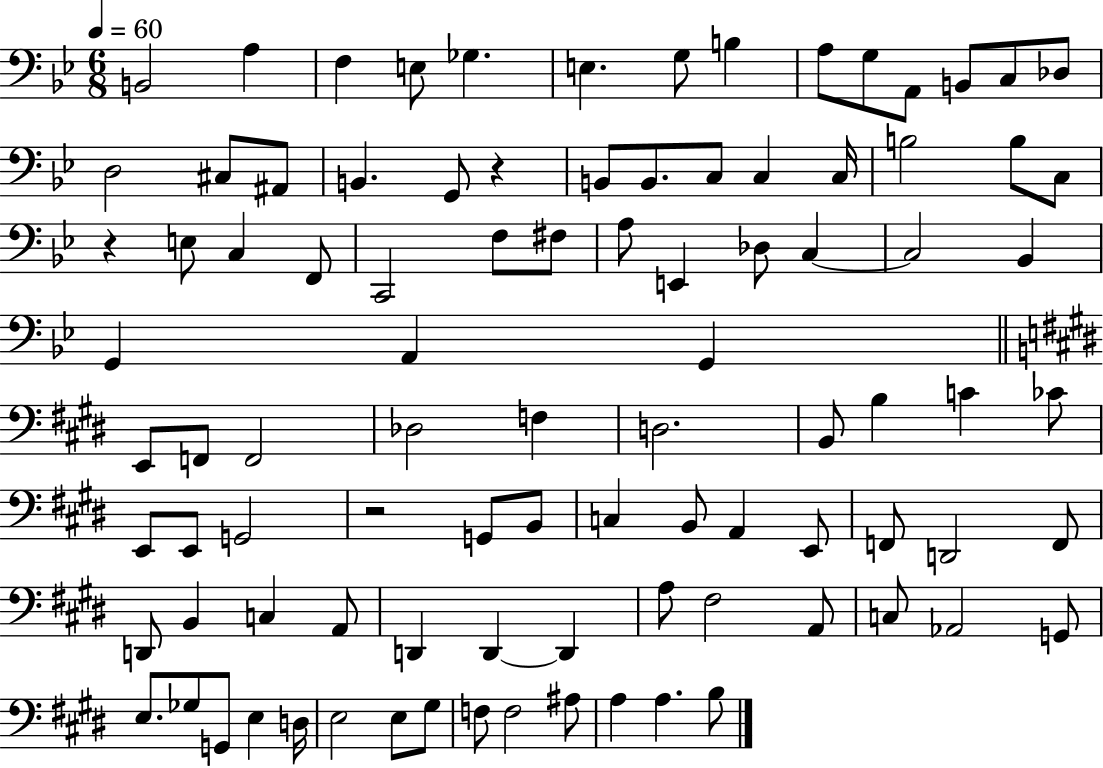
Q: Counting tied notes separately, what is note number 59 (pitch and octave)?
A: B2